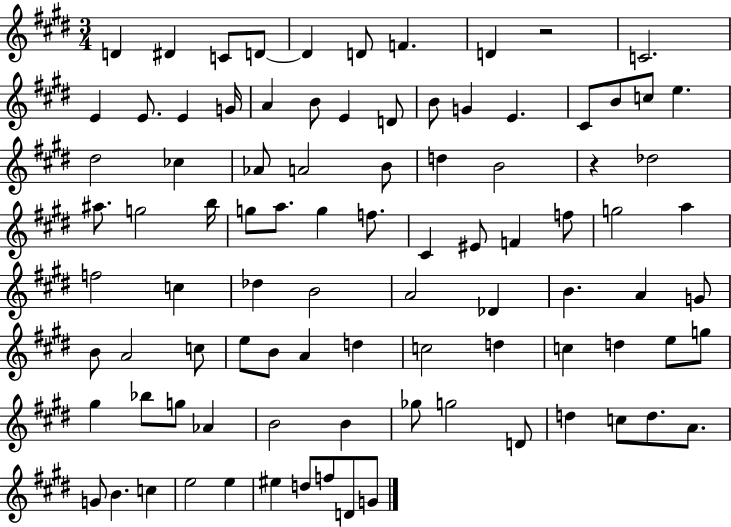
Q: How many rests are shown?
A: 2